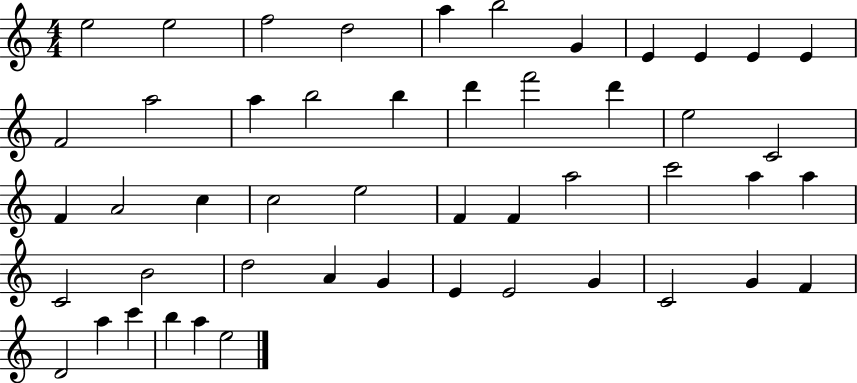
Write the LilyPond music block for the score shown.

{
  \clef treble
  \numericTimeSignature
  \time 4/4
  \key c \major
  e''2 e''2 | f''2 d''2 | a''4 b''2 g'4 | e'4 e'4 e'4 e'4 | \break f'2 a''2 | a''4 b''2 b''4 | d'''4 f'''2 d'''4 | e''2 c'2 | \break f'4 a'2 c''4 | c''2 e''2 | f'4 f'4 a''2 | c'''2 a''4 a''4 | \break c'2 b'2 | d''2 a'4 g'4 | e'4 e'2 g'4 | c'2 g'4 f'4 | \break d'2 a''4 c'''4 | b''4 a''4 e''2 | \bar "|."
}